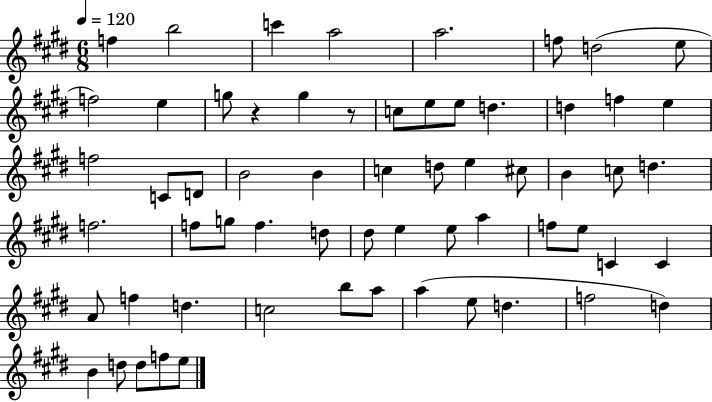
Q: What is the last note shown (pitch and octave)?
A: E5